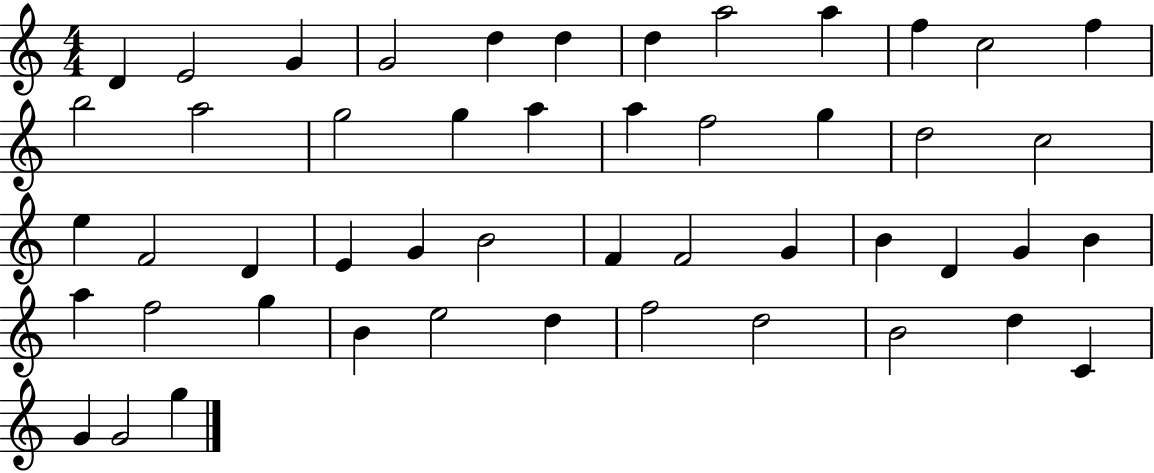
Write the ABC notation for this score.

X:1
T:
M:4/4
L:1/8
K:C
D2 E4 G2 | G4 d2 d2 | d2 a4 a2 | f2 c4 f2 |
b4 a4 | g4 g2 a2 | a2 f4 g2 | d4 c4 |
e2 F4 D2 | E2 G2 B4 | F2 F4 G2 | B2 D2 G2 B2 |
a2 f4 g2 | B2 e4 d2 | f4 d4 | B4 d2 C2 |
G2 G4 g2 |]